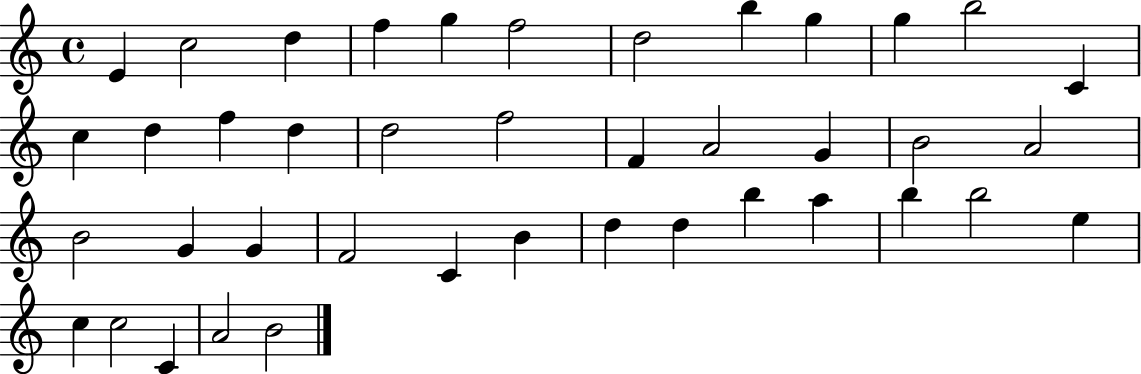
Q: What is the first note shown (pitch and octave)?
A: E4